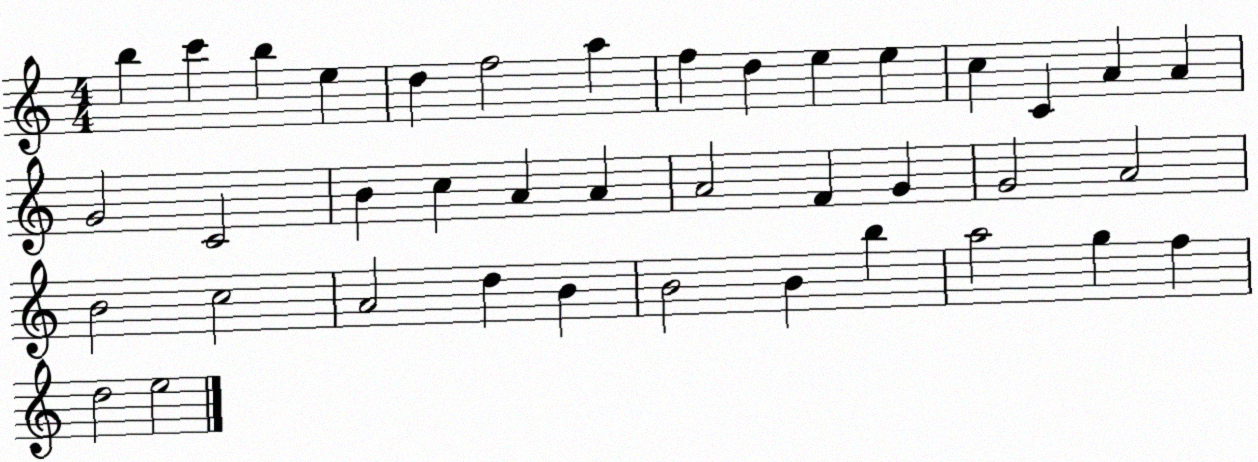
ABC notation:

X:1
T:
M:4/4
L:1/8
K:C
b2 c'2 b2 e2 | d2 f4 a2 | f2 d2 e2 e2 | c2 C2 A2 A2 |
G4 C4 | B2 c2 A2 A2 | A4 F2 G2 | G4 A4 |
B4 c4 | A4 d2 B2 | B4 B2 b2 | a4 g2 f2 |
d4 e4 |]